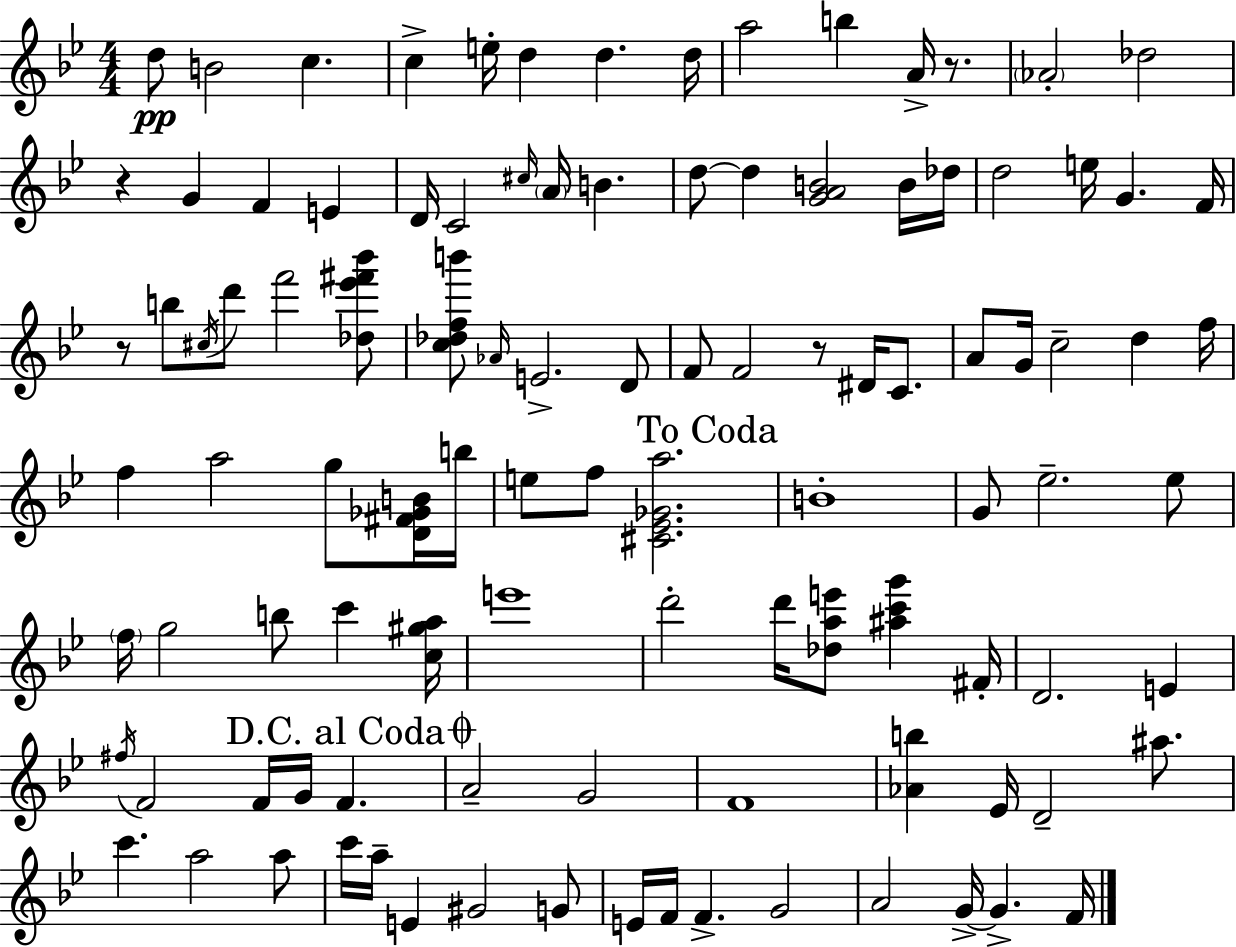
D5/e B4/h C5/q. C5/q E5/s D5/q D5/q. D5/s A5/h B5/q A4/s R/e. Ab4/h Db5/h R/q G4/q F4/q E4/q D4/s C4/h {C#5/s} A4/s B4/q. D5/e D5/q [G4,A4,B4]/h B4/s Db5/s D5/h E5/s G4/q. F4/s R/e B5/e {C#5/s} D6/e F6/h [Db5,Eb6,F#6,Bb6]/e [C5,Db5,F5,B6]/e {Ab4/s} E4/h. D4/e F4/e F4/h R/e D#4/s C4/e. A4/e G4/s C5/h D5/q F5/s F5/q A5/h G5/e [D4,F#4,Gb4,B4]/s B5/s E5/e F5/e [C#4,Eb4,Gb4,A5]/h. B4/w G4/e Eb5/h. Eb5/e F5/s G5/h B5/e C6/q [C5,G#5,A5]/s E6/w D6/h D6/s [Db5,A5,E6]/e [A#5,C6,G6]/q F#4/s D4/h. E4/q {F#5/s} F4/h F4/s G4/s F4/q. A4/h G4/h F4/w [Ab4,B5]/q Eb4/s D4/h A#5/e. C6/q. A5/h A5/e C6/s A5/s E4/q G#4/h G4/e E4/s F4/s F4/q. G4/h A4/h G4/s G4/q. F4/s